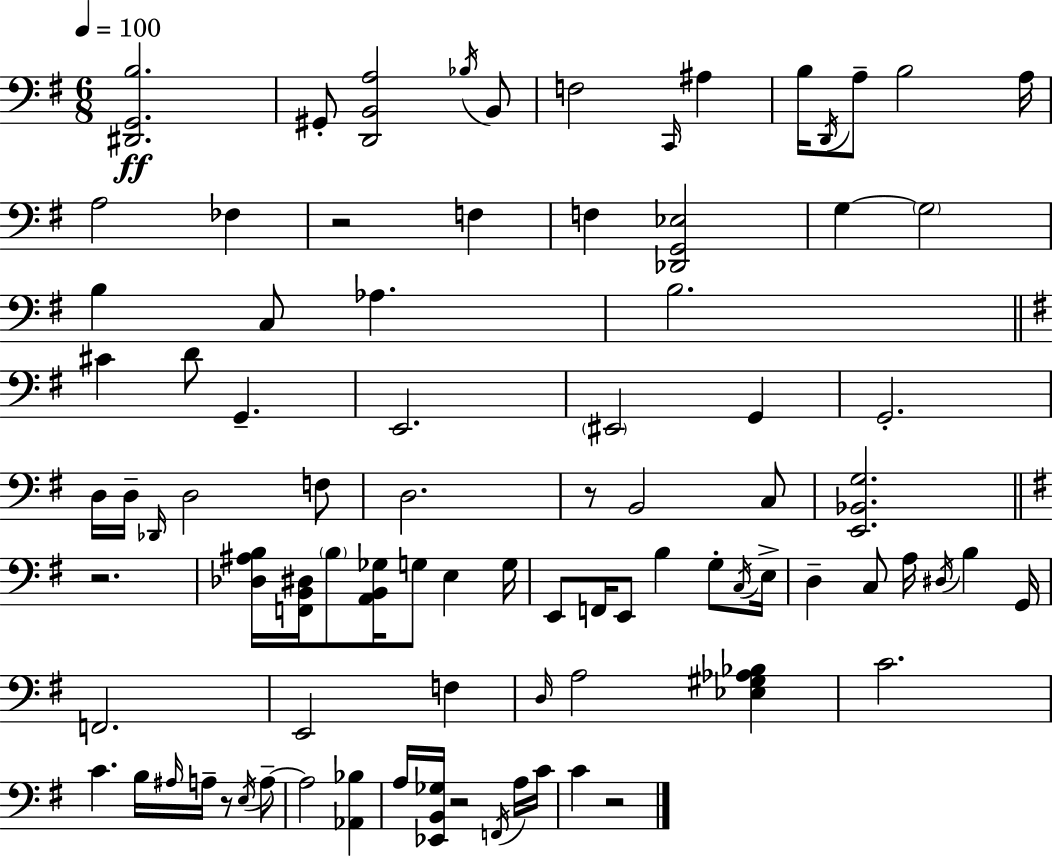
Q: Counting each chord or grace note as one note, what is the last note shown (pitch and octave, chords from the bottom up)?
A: C4